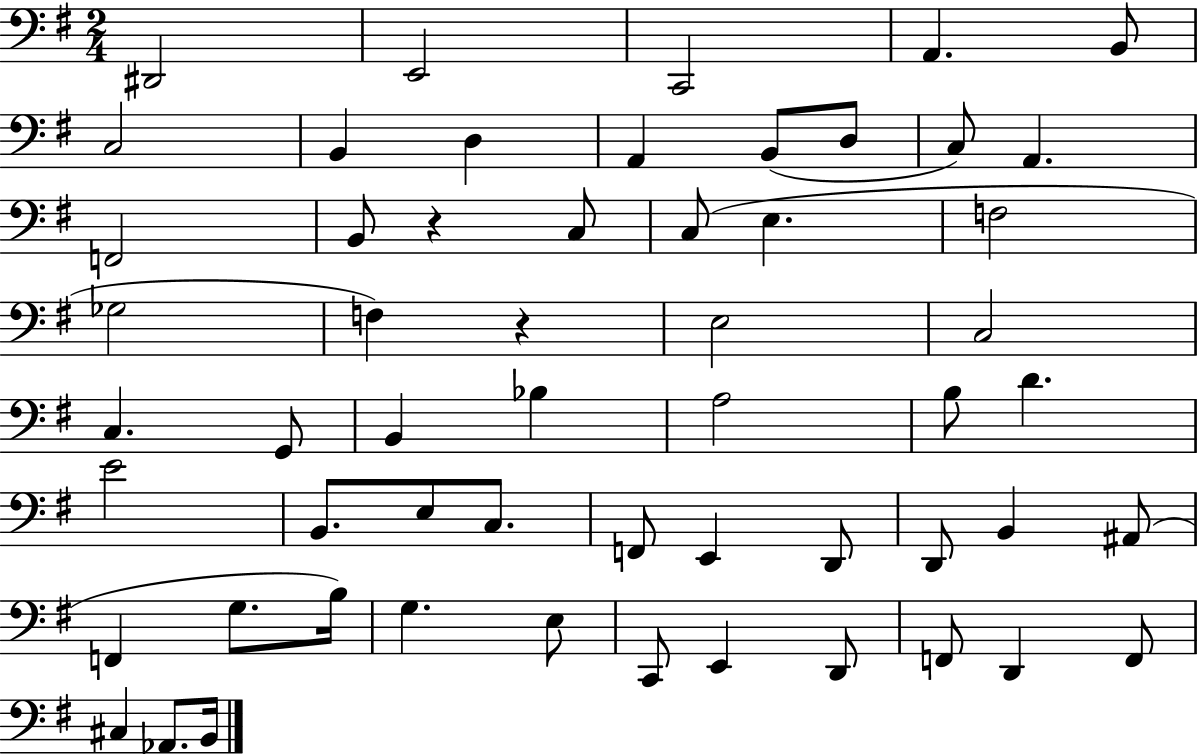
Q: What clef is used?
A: bass